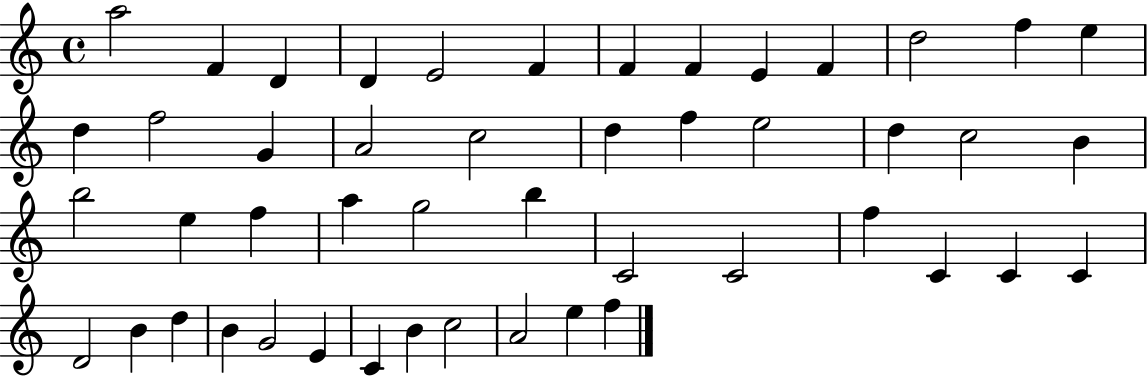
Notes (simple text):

A5/h F4/q D4/q D4/q E4/h F4/q F4/q F4/q E4/q F4/q D5/h F5/q E5/q D5/q F5/h G4/q A4/h C5/h D5/q F5/q E5/h D5/q C5/h B4/q B5/h E5/q F5/q A5/q G5/h B5/q C4/h C4/h F5/q C4/q C4/q C4/q D4/h B4/q D5/q B4/q G4/h E4/q C4/q B4/q C5/h A4/h E5/q F5/q